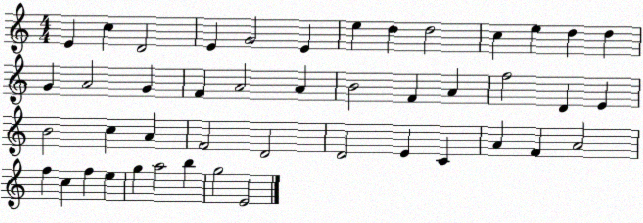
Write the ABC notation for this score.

X:1
T:
M:4/4
L:1/8
K:C
E2 c2 D4 | E2 G4 E2 | e2 d2 d4 | c2 e2 d2 d2 |
G2 A4 G2 | F2 A4 A2 | B4 F2 A2 | f4 D2 E2 |
B4 c2 A2 | F4 D4 | D4 E2 C2 | A2 F2 A4 |
f2 c2 f2 e2 | g2 a4 b2 | g4 E4 |]